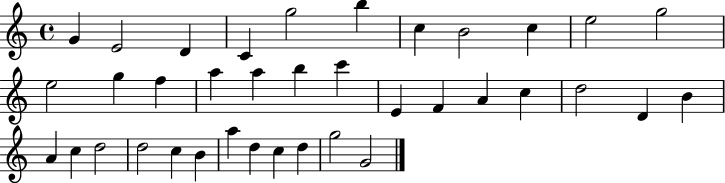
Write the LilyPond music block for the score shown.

{
  \clef treble
  \time 4/4
  \defaultTimeSignature
  \key c \major
  g'4 e'2 d'4 | c'4 g''2 b''4 | c''4 b'2 c''4 | e''2 g''2 | \break e''2 g''4 f''4 | a''4 a''4 b''4 c'''4 | e'4 f'4 a'4 c''4 | d''2 d'4 b'4 | \break a'4 c''4 d''2 | d''2 c''4 b'4 | a''4 d''4 c''4 d''4 | g''2 g'2 | \break \bar "|."
}